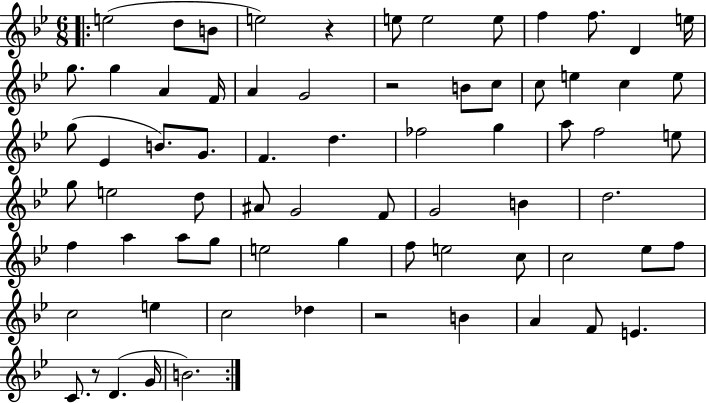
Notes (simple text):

E5/h D5/e B4/e E5/h R/q E5/e E5/h E5/e F5/q F5/e. D4/q E5/s G5/e. G5/q A4/q F4/s A4/q G4/h R/h B4/e C5/e C5/e E5/q C5/q E5/e G5/e Eb4/q B4/e. G4/e. F4/q. D5/q. Fb5/h G5/q A5/e F5/h E5/e G5/e E5/h D5/e A#4/e G4/h F4/e G4/h B4/q D5/h. F5/q A5/q A5/e G5/e E5/h G5/q F5/e E5/h C5/e C5/h Eb5/e F5/e C5/h E5/q C5/h Db5/q R/h B4/q A4/q F4/e E4/q. C4/e. R/e D4/q. G4/s B4/h.